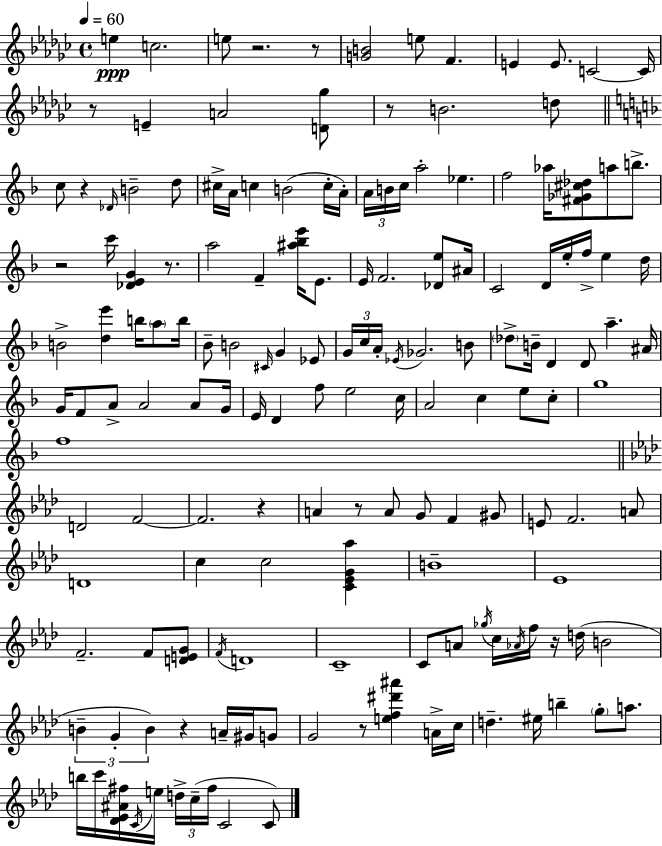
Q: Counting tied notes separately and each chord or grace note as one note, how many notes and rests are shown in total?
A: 158